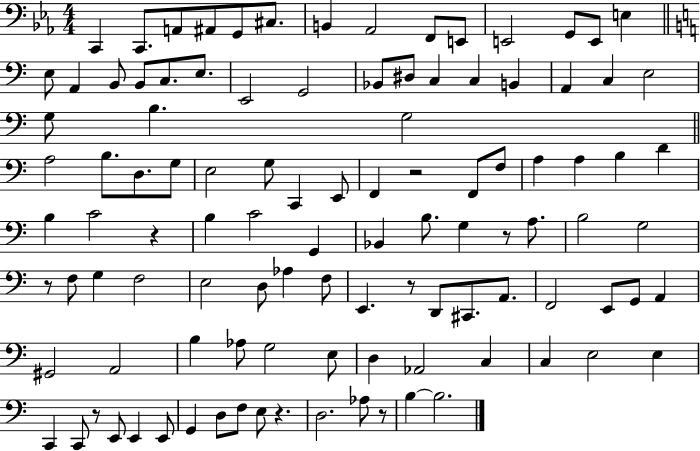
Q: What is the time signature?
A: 4/4